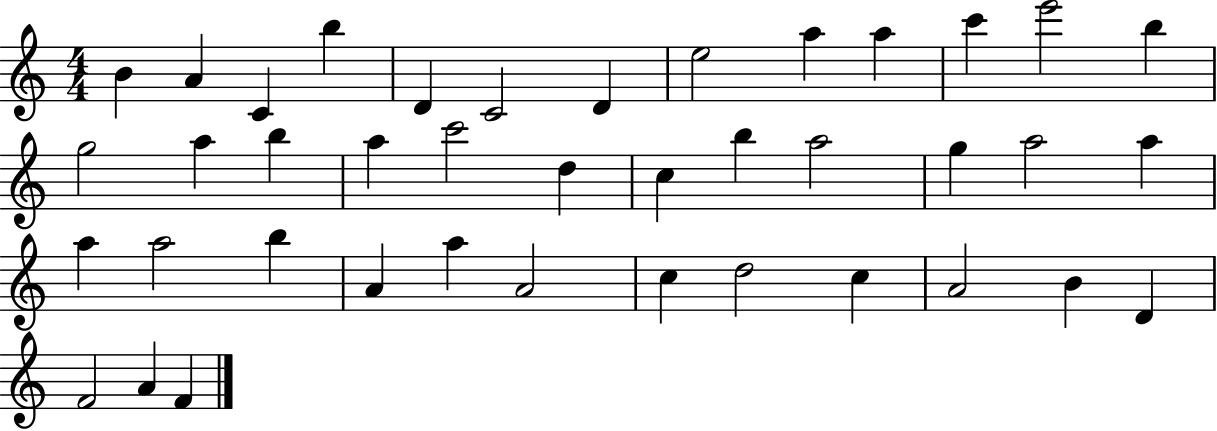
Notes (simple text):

B4/q A4/q C4/q B5/q D4/q C4/h D4/q E5/h A5/q A5/q C6/q E6/h B5/q G5/h A5/q B5/q A5/q C6/h D5/q C5/q B5/q A5/h G5/q A5/h A5/q A5/q A5/h B5/q A4/q A5/q A4/h C5/q D5/h C5/q A4/h B4/q D4/q F4/h A4/q F4/q